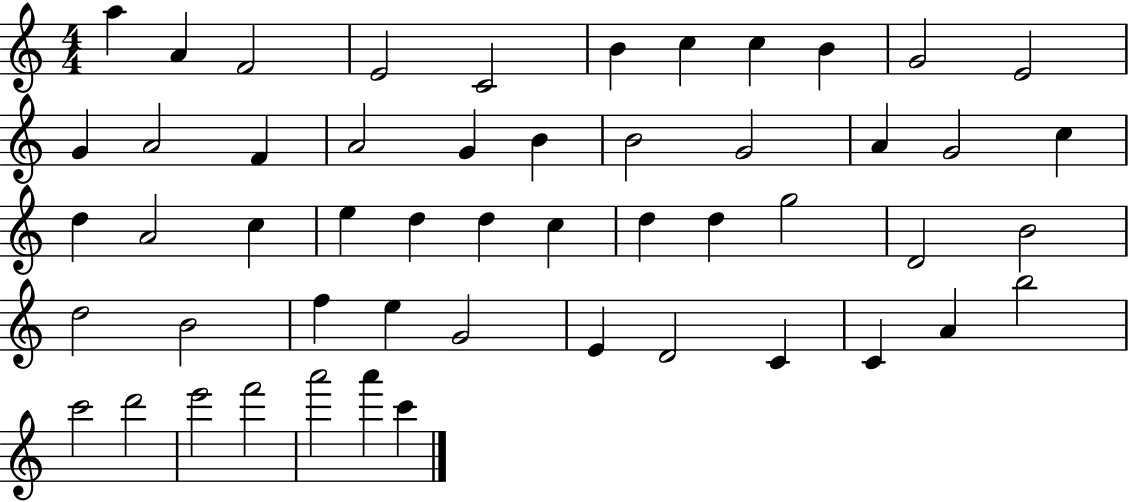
A5/q A4/q F4/h E4/h C4/h B4/q C5/q C5/q B4/q G4/h E4/h G4/q A4/h F4/q A4/h G4/q B4/q B4/h G4/h A4/q G4/h C5/q D5/q A4/h C5/q E5/q D5/q D5/q C5/q D5/q D5/q G5/h D4/h B4/h D5/h B4/h F5/q E5/q G4/h E4/q D4/h C4/q C4/q A4/q B5/h C6/h D6/h E6/h F6/h A6/h A6/q C6/q